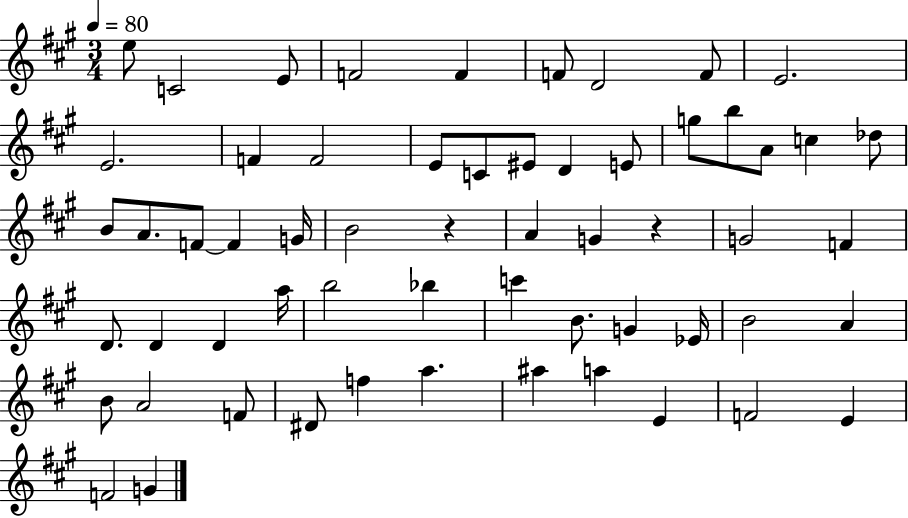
X:1
T:
M:3/4
L:1/8
Q:1/4=80
K:A
e =C4 E | =F4 =F2 | =F D4 =F | E6 |
E6 | =F2 =F4 | E =C ^E D2 =E | =g b A =c2 _d |
B A3/2 =F- =F2 =G/2 | B4 z2 | A2 =G2 z2 | =G4 =F2 |
D3/2 D2 D2 a/2 | b4 _b2 | =c'2 B3/2 =G2 _E/2 | B4 A2 |
B A4 =F | ^D =f2 a3 | ^a2 =a2 E2 | =F4 E2 |
=F4 =G2 |]